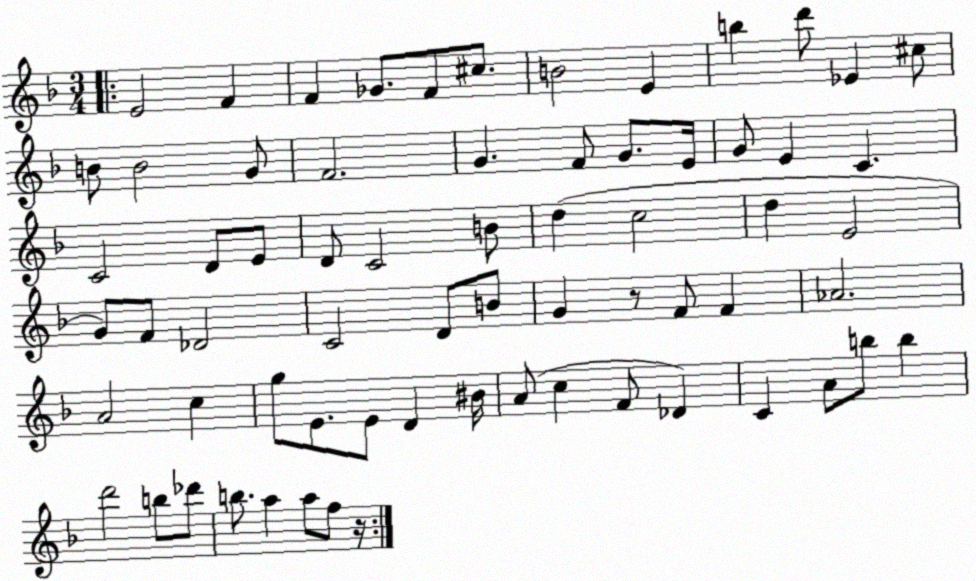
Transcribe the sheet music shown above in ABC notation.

X:1
T:
M:3/4
L:1/8
K:F
|: E4 F2 | F2 _G3/2 F ^c3/2 | =B4 E2 | =b2 d' _E2 ^c |
=B =B4 G | F6 | G3 F G3/2 E/2 | G E2 C3 |
C4 D E | D C4 =B | (d2 c4 | d2 E4 |
G) F _D4 | C4 D =B | G2 z F F2 | _A6 |
A4 c2 | g E3/2 E D2 ^B/2 | (A c2 F _D2) | C2 A =b =b2 |
d'4 =b _d' | =b3/2 a2 a f z/2 :|